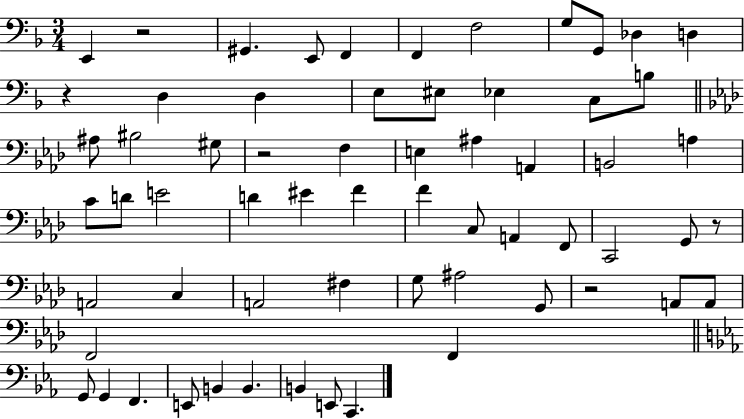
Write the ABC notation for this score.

X:1
T:
M:3/4
L:1/8
K:F clef=bass
E,,2 z4 | ^G,,3 E,, F,,2 | F,,2 F,4 | G, G,, _D,2 =D,2 |
z2 D,2 D,2 | E, ^E, _E,2 C, =B, ||
K:Ab clef=bass
^A, ^B,4 ^G, | z4 F,2 | =E,2 ^A,2 =A,,2 | =B,,4 =A,2 |
C =D =E4 | =D2 ^E2 F2 | F2 C, =A,,2 F,, | C,,4 G,, z |
=A,,4 C,2 | =A,,4 ^F,2 | G, ^A,4 G,, | z4 =A,, =A,, |
F,,4 F,,2 ||
K:Cm clef=bass
G,, G,,2 F,,3 | =E,, =B,,2 =B,,3 | =B,,2 =E,, C,,3 |]